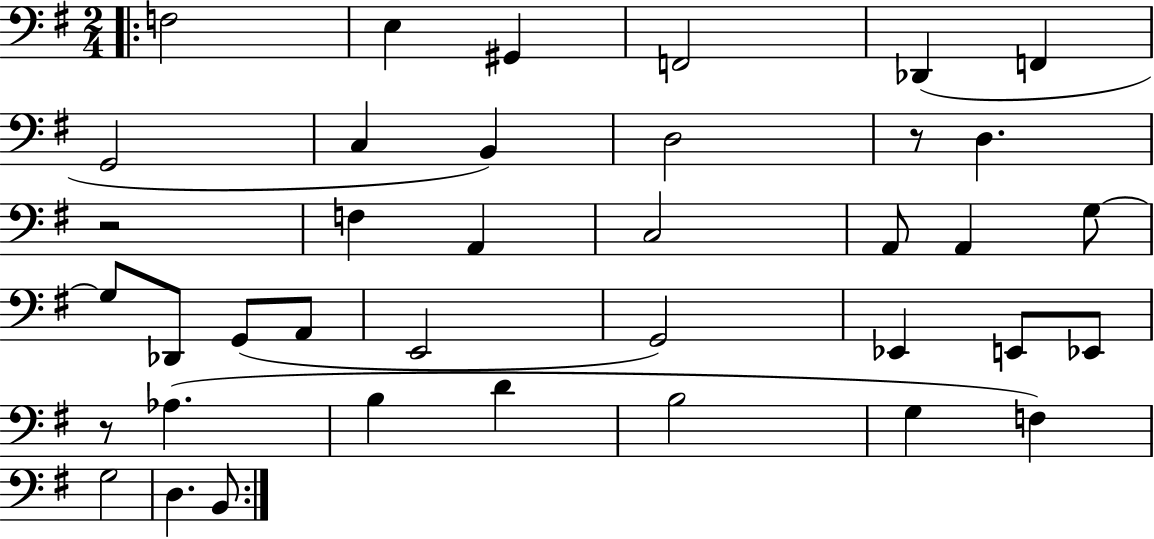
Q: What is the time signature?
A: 2/4